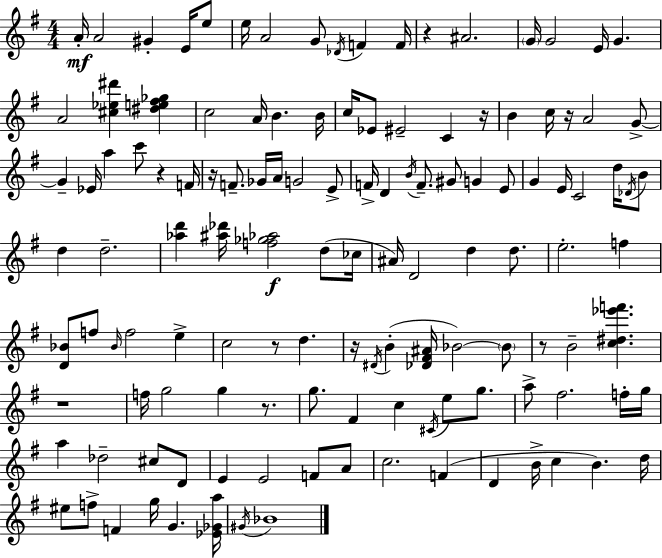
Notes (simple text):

A4/s A4/h G#4/q E4/s E5/e E5/s A4/h G4/e {Db4/s} F4/q F4/s R/q A#4/h. G4/s G4/h E4/s G4/q. A4/h [C#5,Eb5,D#6]/q [D#5,E5,F#5,Gb5]/q C5/h A4/s B4/q. B4/s C5/s Eb4/e E#4/h C4/q R/s B4/q C5/s R/s A4/h G4/e G4/q Eb4/s A5/q C6/e R/q F4/s R/s F4/e. Gb4/s A4/s G4/h E4/e F4/s D4/q {B4/s} F4/e. G#4/e G4/q E4/e G4/q E4/s C4/h D5/s {Db4/s} B4/e D5/q D5/h. [Ab5,D6]/q [A#5,Db6]/s [F5,Gb5,Ab5]/h D5/e Cb5/s A#4/s D4/h D5/q D5/e. E5/h. F5/q [D4,Bb4]/e F5/e {Bb4/s} F5/h E5/q C5/h R/e D5/q. R/s {D#4/s} B4/q [Db4,F#4,A#4]/s Bb4/h Bb4/e R/e B4/h [C5,D#5,Eb6,F6]/q. R/w F5/s G5/h G5/q R/e. G5/e. F#4/q C5/q {C#4/s} E5/e G5/e. A5/e F#5/h. F5/s G5/s A5/q Db5/h C#5/e D4/e E4/q E4/h F4/e A4/e C5/h. F4/q D4/q B4/s C5/q B4/q. D5/s E#5/e F5/e F4/q G5/s G4/q. [Eb4,Gb4,A5]/s {G#4/s} Bb4/w